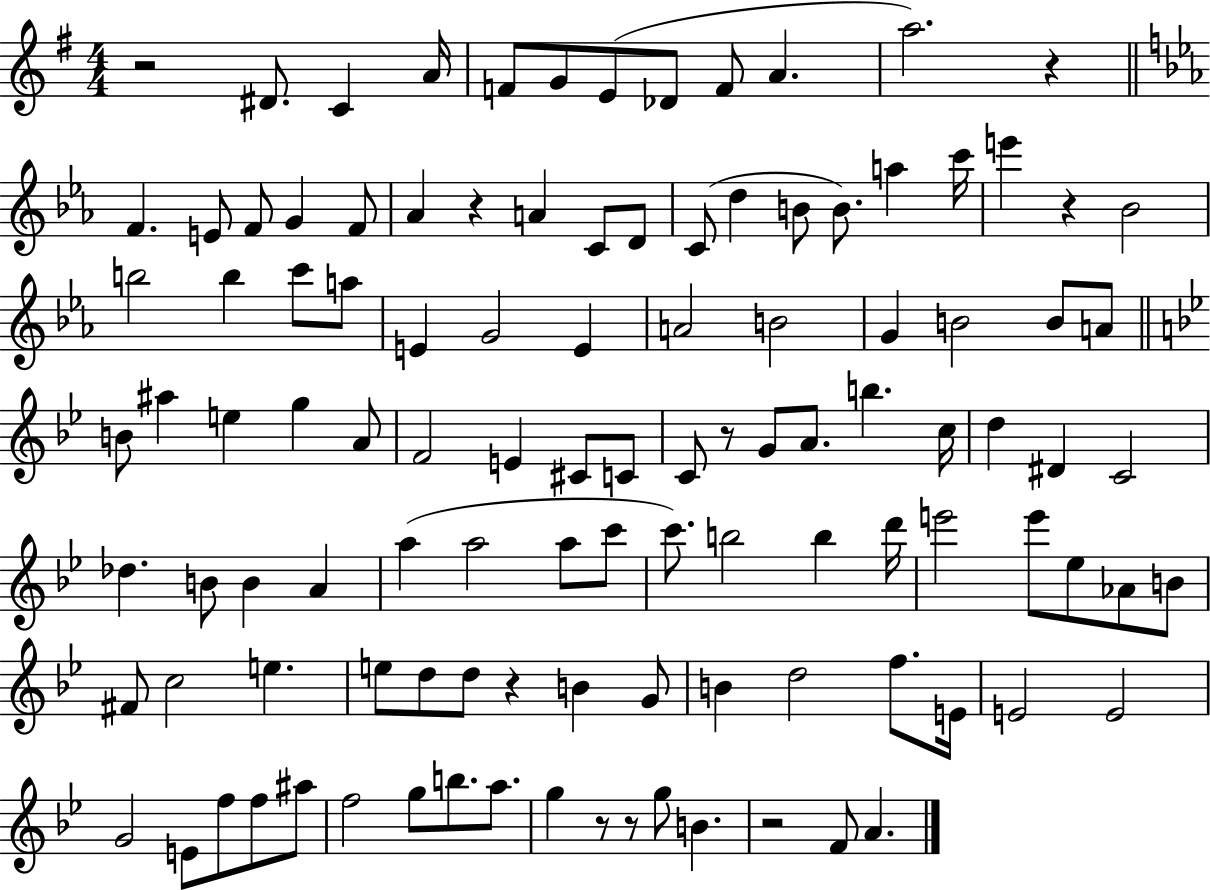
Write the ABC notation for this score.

X:1
T:
M:4/4
L:1/8
K:G
z4 ^D3/2 C2 A/2 | =F G (E _D =F A3 | a6) z2 ||
K:Eb
F3 =E F G2 F | A2 z2 =A2 C D | (C d2 =B =B3/2) =a2 c'/2 | =e'2 z2 B4 |
=b4 =b2 c' =a | =E2 G4 =E2 | =A4 =B4 | G2 =B4 =B =A ||
K:Bb
=B ^a2 =e2 g2 =A | F4 =E2 ^C =C | C z G A3/2 =b3 c/2 | d2 ^D2 C4 |
_d3 =B =B2 A2 | (a2 a4 a c' | c'3/2) =b4 =b2 d'/2 | =e'4 =e' _e _A =B |
^F c4 =e3 | =e d d z2 =B2 G | =B2 d4 f3/2 =E/2 | =E4 =E4 |
G4 =E f f ^a | f4 g =b3/2 a3/2 | g2 z z g =B3 | z4 F A3 |]